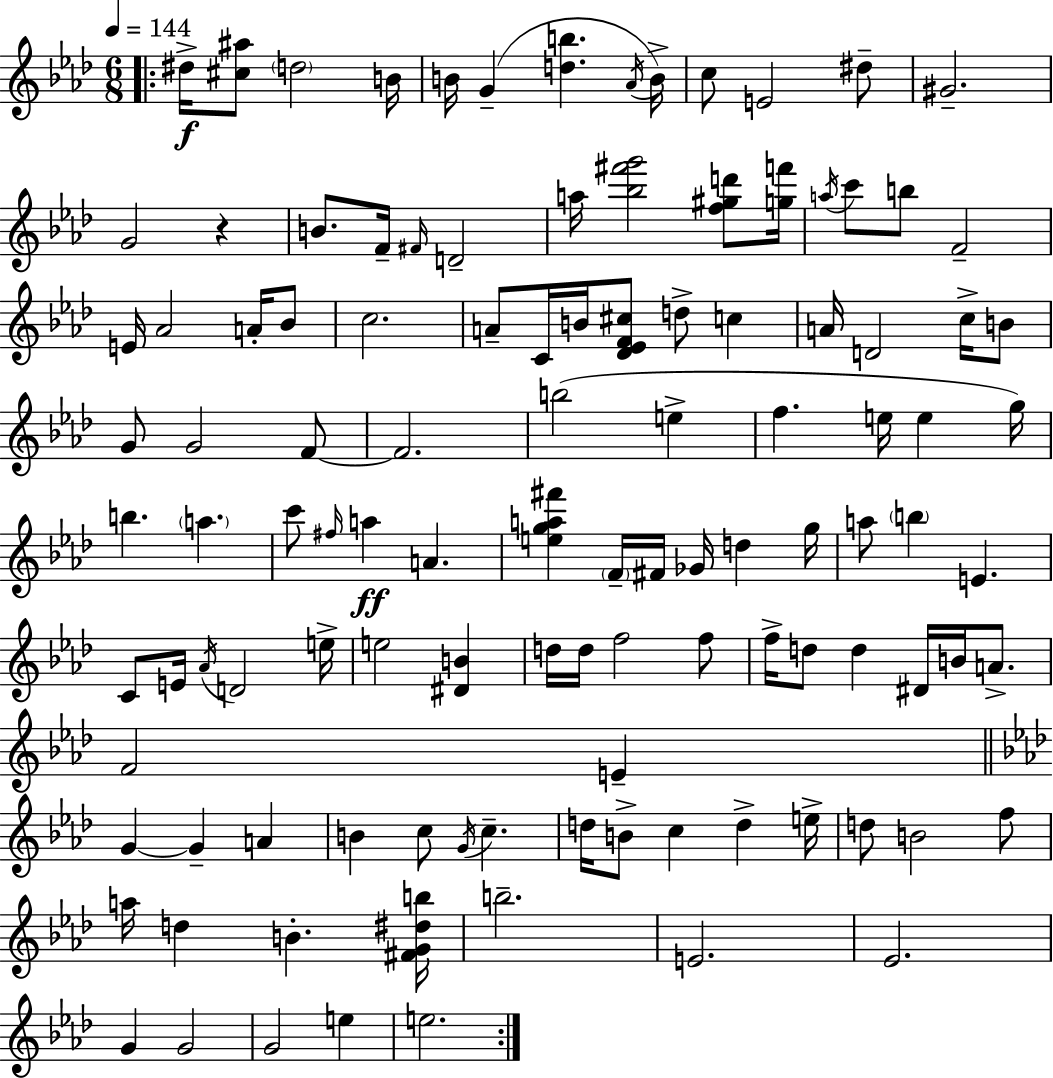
{
  \clef treble
  \numericTimeSignature
  \time 6/8
  \key f \minor
  \tempo 4 = 144
  \repeat volta 2 { \bar ".|:" dis''16->\f <cis'' ais''>8 \parenthesize d''2 b'16 | b'16 g'4--( <d'' b''>4. \acciaccatura { aes'16 } b'16->) | c''8 e'2 dis''8-- | gis'2.-- | \break g'2 r4 | b'8. f'16-- \grace { fis'16 } d'2-- | a''16 <bes'' fis''' g'''>2 <f'' gis'' d'''>8 <g'' f'''>16 | \acciaccatura { a''16 } c'''8 b''8 f'2-- | \break e'16 aes'2 a'16-. bes'8 | c''2. | a'8-- c'16 b'16 <des' ees' f' cis''>8 d''8-> c''4 | a'16 d'2 c''16-> b'8 | \break g'8 g'2 f'8~ | f'2. | b''2( e''4-> | f''4. e''16 e''4 g''16) | \break b''4. \parenthesize a''4. | c'''8 \grace { fis''16 } a''4\ff a'4. | <e'' g'' a'' fis'''>4 \parenthesize f'16-- fis'16 ges'16 d''4 g''16 | a''8 \parenthesize b''4 e'4. | \break c'8 e'16 \acciaccatura { aes'16 } d'2 e''16-> | e''2 <dis' b'>4 | d''16 d''16 f''2 f''8 | f''16-> d''8 d''4 dis'16 b'16 a'8.-> | \break f'2 e'4-- | \bar "||" \break \key aes \major g'4~ g'4-- a'4 | b'4 c''8 \acciaccatura { g'16 } c''4.-- | d''16 b'8-> c''4 d''4-> e''16-> | d''8 b'2 f''8 | \break a''16 d''4 b'4.-. <fis' g' dis'' b''>16 | b''2.-- | e'2. | ees'2. | \break g'4 g'2 | g'2 e''4 | e''2. | }
}